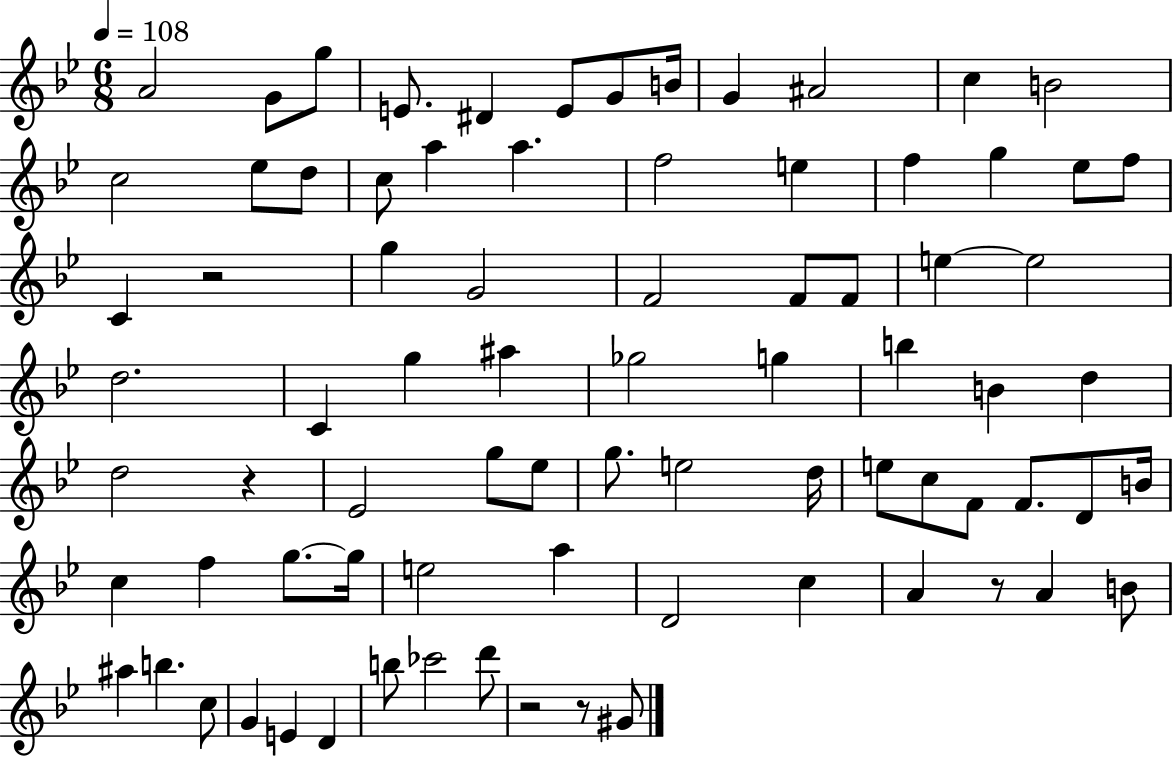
{
  \clef treble
  \numericTimeSignature
  \time 6/8
  \key bes \major
  \tempo 4 = 108
  a'2 g'8 g''8 | e'8. dis'4 e'8 g'8 b'16 | g'4 ais'2 | c''4 b'2 | \break c''2 ees''8 d''8 | c''8 a''4 a''4. | f''2 e''4 | f''4 g''4 ees''8 f''8 | \break c'4 r2 | g''4 g'2 | f'2 f'8 f'8 | e''4~ e''2 | \break d''2. | c'4 g''4 ais''4 | ges''2 g''4 | b''4 b'4 d''4 | \break d''2 r4 | ees'2 g''8 ees''8 | g''8. e''2 d''16 | e''8 c''8 f'8 f'8. d'8 b'16 | \break c''4 f''4 g''8.~ g''16 | e''2 a''4 | d'2 c''4 | a'4 r8 a'4 b'8 | \break ais''4 b''4. c''8 | g'4 e'4 d'4 | b''8 ces'''2 d'''8 | r2 r8 gis'8 | \break \bar "|."
}